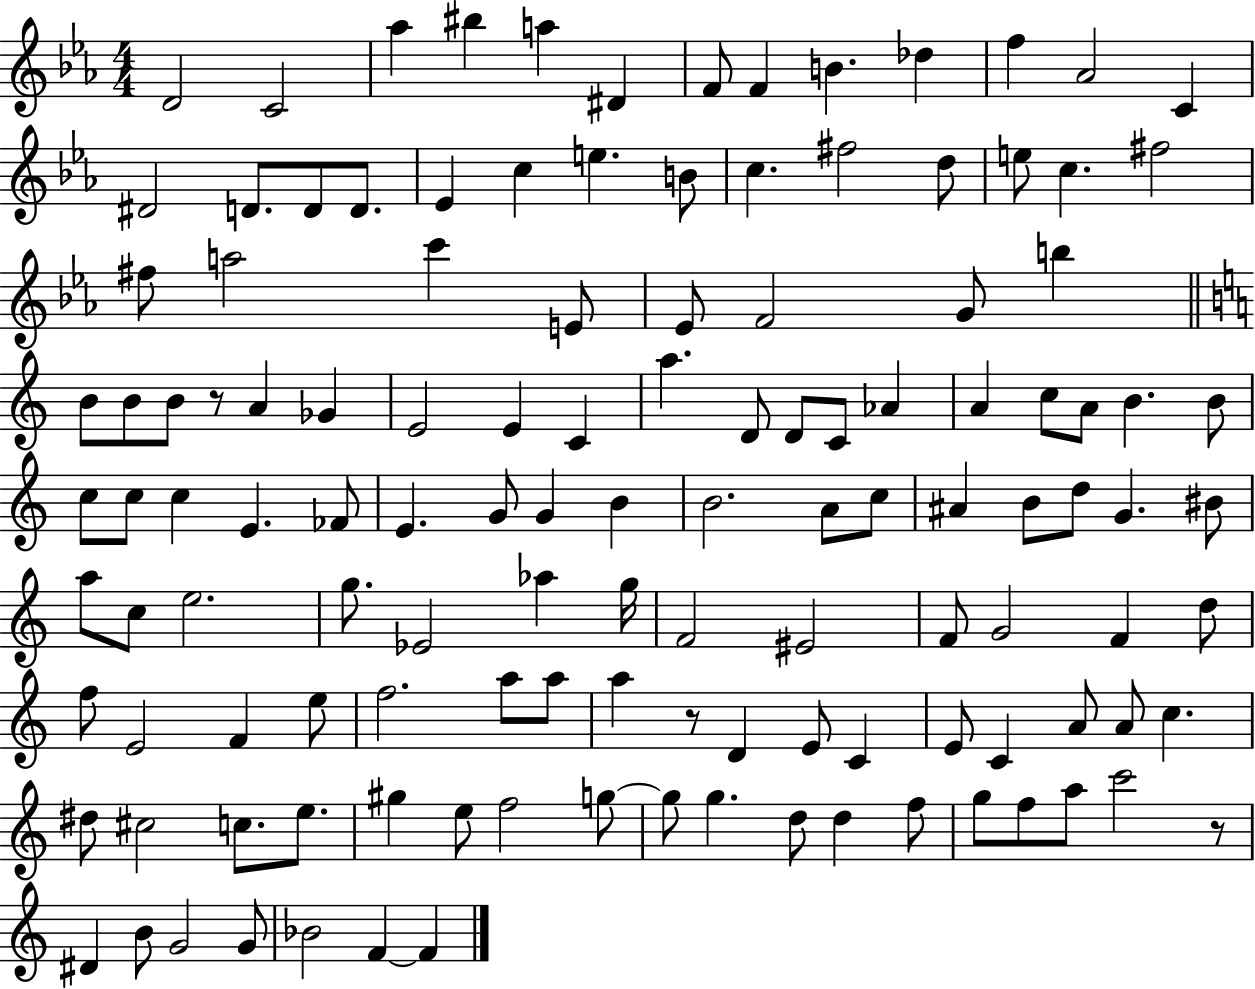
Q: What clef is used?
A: treble